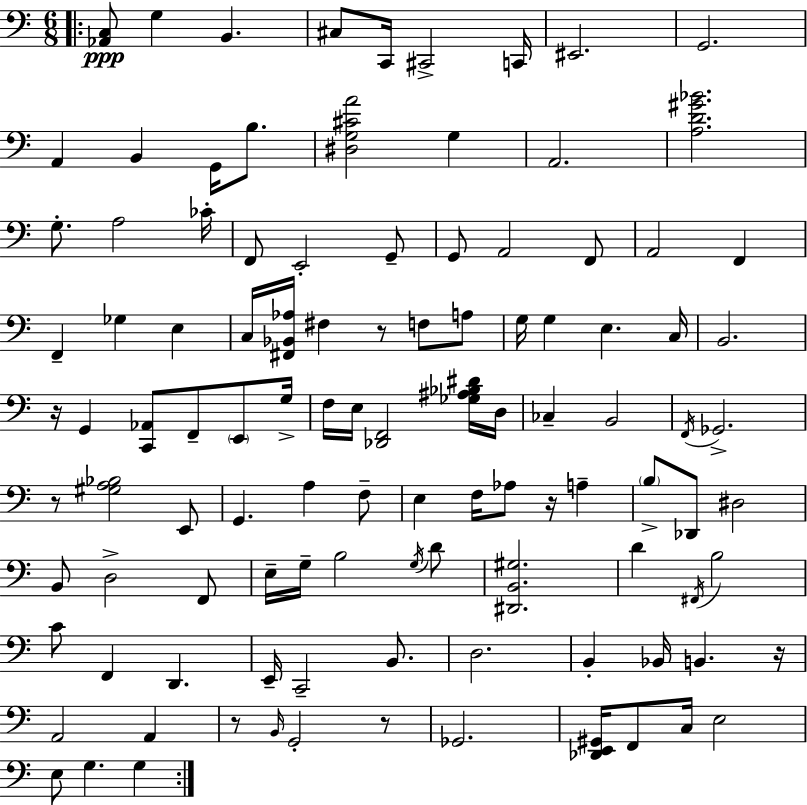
{
  \clef bass
  \numericTimeSignature
  \time 6/8
  \key a \minor
  \repeat volta 2 { \bar ".|:" <aes, c>8\ppp g4 b,4. | cis8 c,16 cis,2-> c,16 | eis,2. | g,2. | \break a,4 b,4 g,16 b8. | <dis g cis' a'>2 g4 | a,2. | <a d' gis' bes'>2. | \break g8.-. a2 ces'16-. | f,8 e,2-. g,8-- | g,8 a,2 f,8 | a,2 f,4 | \break f,4-- ges4 e4 | c16 <fis, bes, aes>16 fis4 r8 f8 a8 | g16 g4 e4. c16 | b,2. | \break r16 g,4 <c, aes,>8 f,8-- \parenthesize e,8 g16-> | f16 e16 <des, f,>2 <ges ais bes dis'>16 d16 | ces4-- b,2 | \acciaccatura { f,16 } ges,2.-> | \break r8 <gis a bes>2 e,8 | g,4. a4 f8-- | e4 f16 aes8 r16 a4-- | \parenthesize b8-> des,8 dis2 | \break b,8 d2-> f,8 | e16-- g16-- b2 \acciaccatura { g16 } d'8 | <dis, b, gis>2. | d'4 \acciaccatura { fis,16 } b2 | \break c'8 f,4 d,4. | e,16-- c,2-- b,8. | d2. | b,4-. bes,16 b,4. r16 | \break a,2 a,4 | r8 \grace { b,16 } g,2-. r8 | ges,2. | <des, e, gis,>16 f,8 c16 e2 | \break e8 g4. g4 | }
}